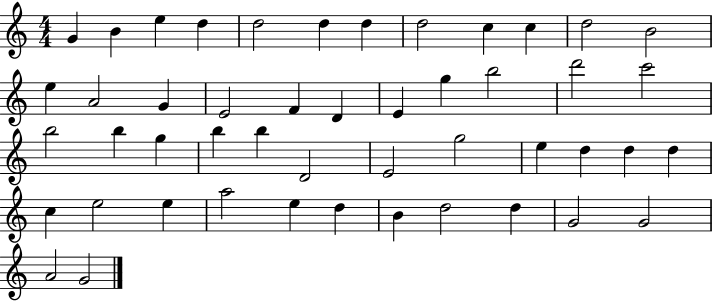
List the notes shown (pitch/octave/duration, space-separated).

G4/q B4/q E5/q D5/q D5/h D5/q D5/q D5/h C5/q C5/q D5/h B4/h E5/q A4/h G4/q E4/h F4/q D4/q E4/q G5/q B5/h D6/h C6/h B5/h B5/q G5/q B5/q B5/q D4/h E4/h G5/h E5/q D5/q D5/q D5/q C5/q E5/h E5/q A5/h E5/q D5/q B4/q D5/h D5/q G4/h G4/h A4/h G4/h